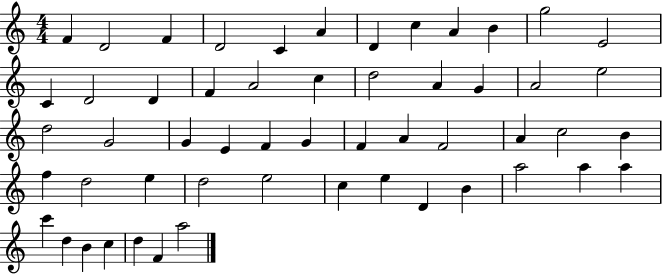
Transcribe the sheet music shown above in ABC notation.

X:1
T:
M:4/4
L:1/8
K:C
F2 D4 F2 | D4 C2 A2 | D2 c2 A2 B2 | g4 E4 |
C2 D4 D2 | F2 A4 c2 | d4 A2 G2 | A4 e4 |
d4 G4 | G2 E2 F2 G2 | F2 A2 F4 | A2 c4 B2 |
f2 d4 e2 | d4 e4 | c2 e2 D2 B2 | a4 a2 a2 |
c'2 d2 B2 c2 | d2 F2 a4 |]